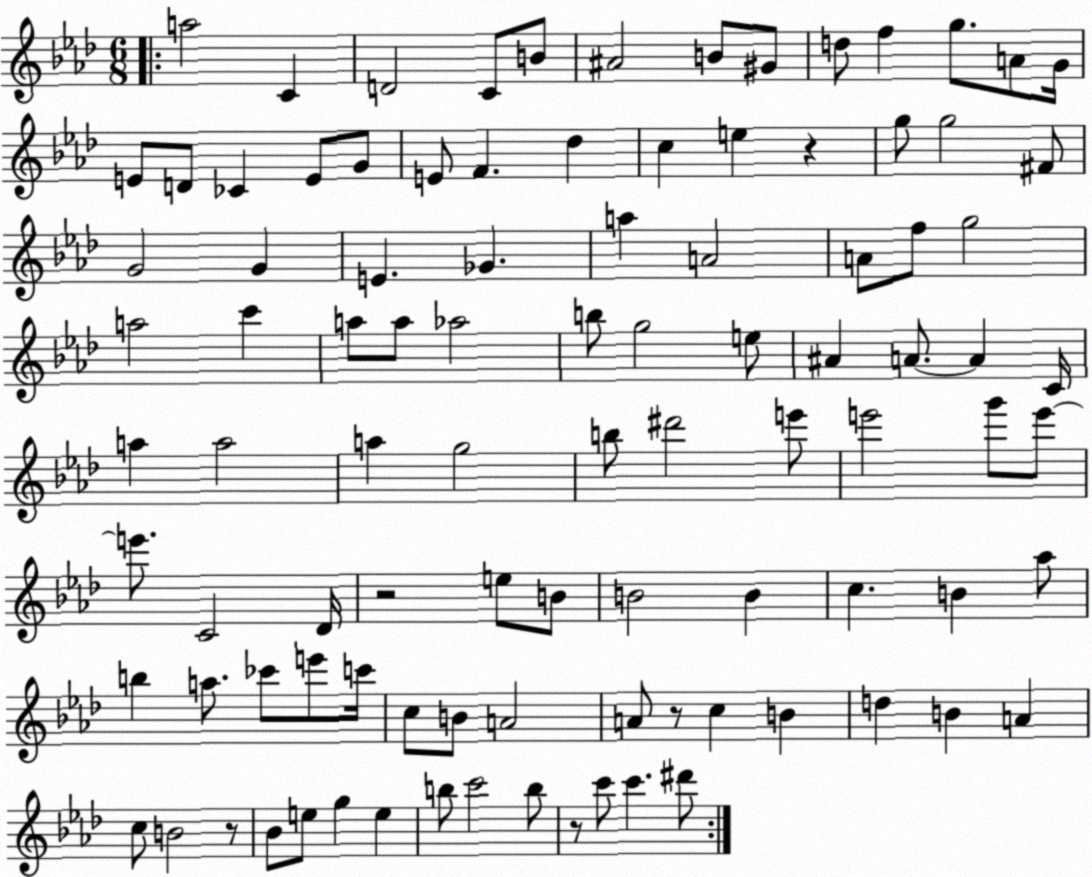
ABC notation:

X:1
T:
M:6/8
L:1/8
K:Ab
|: =a4 C2 | =D4 C =B | ^A4 =B ^G | =d f2 g3/2 =A G/2 |
=E =D _C2 =E G | =E F3 d2 | c2 =e2 z2 | g g4 ^F |
G4 G2 | =E3 _G3 | =a2 =A4 | =A f g4 |
=a4 c'2 | =a =a _a4 | =b g4 =e | ^A2 =A3/2- =A2 C/2 |
=a2 =a4 | =a2 g4 | =b ^d'4 =e' | =e'4 g' =e'- |
=e'3/2 C4 D/2 | z4 =e =B | =B4 =B2 | c3 =B2 a |
=b2 =a3/2 _c' =e' =c'/2 | c =B =A4 | =A z c2 =B2 | =d2 =B2 =A2 |
c =B4 z | B =e g2 =e2 | =b c'4 =b | z c' c'3 ^d' :|